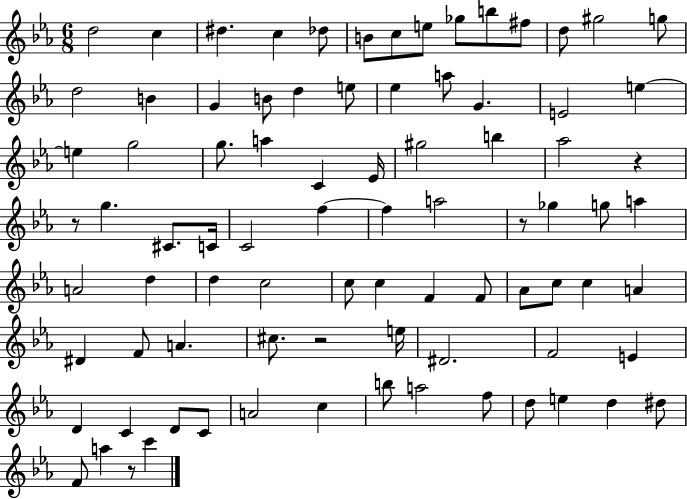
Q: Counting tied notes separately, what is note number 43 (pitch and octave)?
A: G5